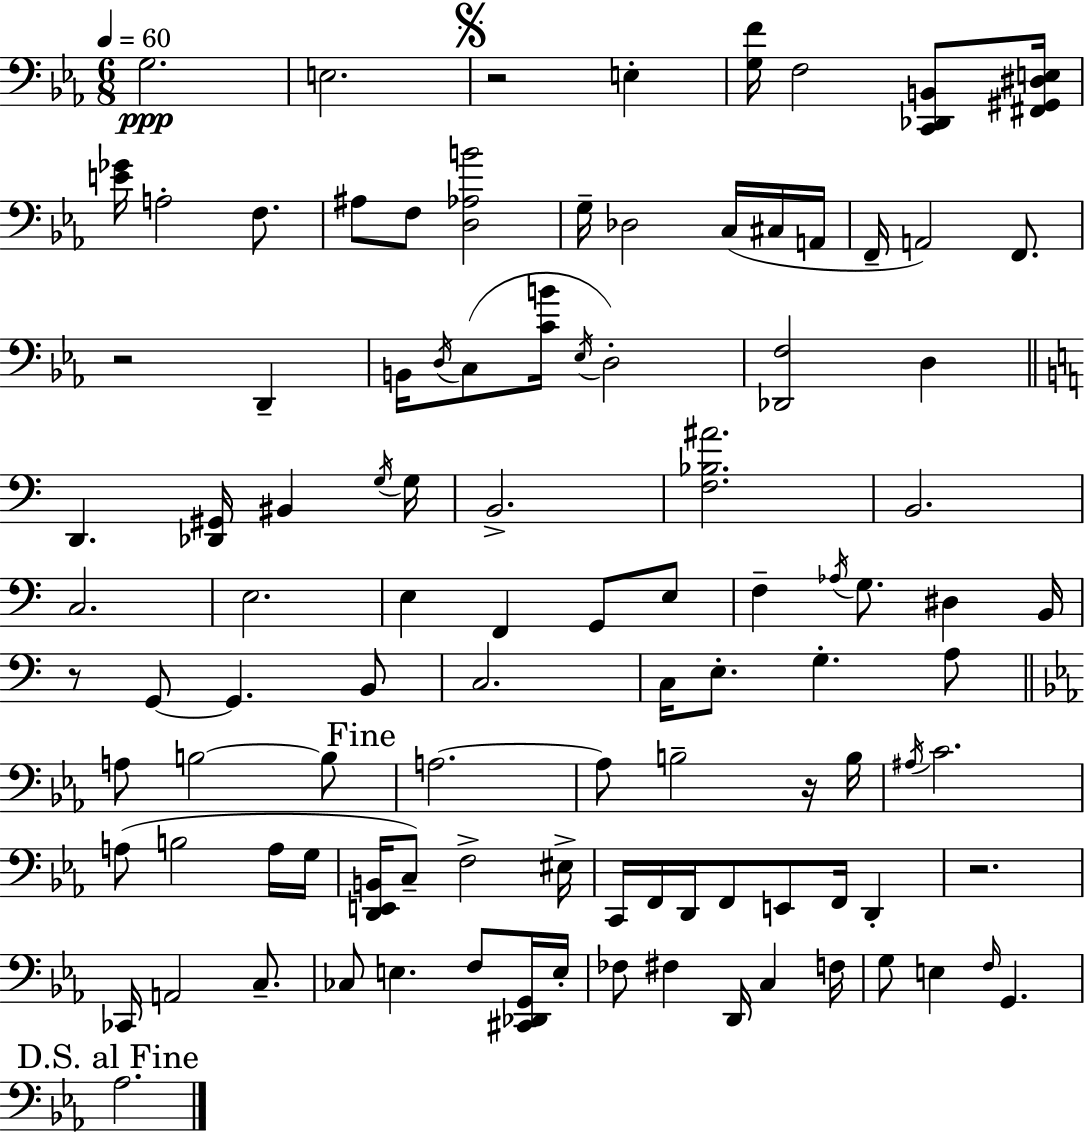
G3/h. E3/h. R/h E3/q [G3,F4]/s F3/h [C2,Db2,B2]/e [F#2,G#2,D#3,E3]/s [E4,Gb4]/s A3/h F3/e. A#3/e F3/e [D3,Ab3,B4]/h G3/s Db3/h C3/s C#3/s A2/s F2/s A2/h F2/e. R/h D2/q B2/s {D3/s} C3/e [C4,B4]/s {Eb3/s} D3/h [Db2,F3]/h D3/q D2/q. [Db2,G#2]/s B#2/q {G3/s} G3/s B2/h. [F3,Bb3,A#4]/h. B2/h. C3/h. E3/h. E3/q F2/q G2/e E3/e F3/q {Ab3/s} G3/e. D#3/q B2/s R/e G2/e G2/q. B2/e C3/h. C3/s E3/e. G3/q. A3/e A3/e B3/h B3/e A3/h. A3/e B3/h R/s B3/s {A#3/s} C4/h. A3/e B3/h A3/s G3/s [D2,E2,B2]/s C3/e F3/h E#3/s C2/s F2/s D2/s F2/e E2/e F2/s D2/q R/h. Cb2/s A2/h C3/e. Cb3/e E3/q. F3/e [C#2,Db2,G2]/s E3/s Fb3/e F#3/q D2/s C3/q F3/s G3/e E3/q {F3/s} G2/q. Ab3/h.